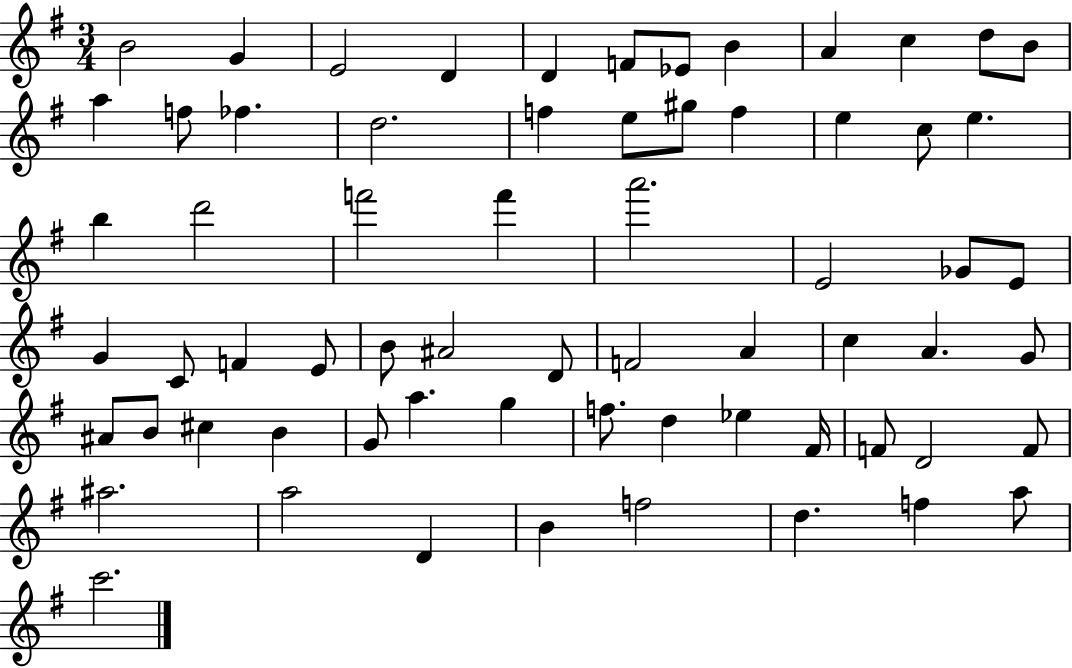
B4/h G4/q E4/h D4/q D4/q F4/e Eb4/e B4/q A4/q C5/q D5/e B4/e A5/q F5/e Fb5/q. D5/h. F5/q E5/e G#5/e F5/q E5/q C5/e E5/q. B5/q D6/h F6/h F6/q A6/h. E4/h Gb4/e E4/e G4/q C4/e F4/q E4/e B4/e A#4/h D4/e F4/h A4/q C5/q A4/q. G4/e A#4/e B4/e C#5/q B4/q G4/e A5/q. G5/q F5/e. D5/q Eb5/q F#4/s F4/e D4/h F4/e A#5/h. A5/h D4/q B4/q F5/h D5/q. F5/q A5/e C6/h.